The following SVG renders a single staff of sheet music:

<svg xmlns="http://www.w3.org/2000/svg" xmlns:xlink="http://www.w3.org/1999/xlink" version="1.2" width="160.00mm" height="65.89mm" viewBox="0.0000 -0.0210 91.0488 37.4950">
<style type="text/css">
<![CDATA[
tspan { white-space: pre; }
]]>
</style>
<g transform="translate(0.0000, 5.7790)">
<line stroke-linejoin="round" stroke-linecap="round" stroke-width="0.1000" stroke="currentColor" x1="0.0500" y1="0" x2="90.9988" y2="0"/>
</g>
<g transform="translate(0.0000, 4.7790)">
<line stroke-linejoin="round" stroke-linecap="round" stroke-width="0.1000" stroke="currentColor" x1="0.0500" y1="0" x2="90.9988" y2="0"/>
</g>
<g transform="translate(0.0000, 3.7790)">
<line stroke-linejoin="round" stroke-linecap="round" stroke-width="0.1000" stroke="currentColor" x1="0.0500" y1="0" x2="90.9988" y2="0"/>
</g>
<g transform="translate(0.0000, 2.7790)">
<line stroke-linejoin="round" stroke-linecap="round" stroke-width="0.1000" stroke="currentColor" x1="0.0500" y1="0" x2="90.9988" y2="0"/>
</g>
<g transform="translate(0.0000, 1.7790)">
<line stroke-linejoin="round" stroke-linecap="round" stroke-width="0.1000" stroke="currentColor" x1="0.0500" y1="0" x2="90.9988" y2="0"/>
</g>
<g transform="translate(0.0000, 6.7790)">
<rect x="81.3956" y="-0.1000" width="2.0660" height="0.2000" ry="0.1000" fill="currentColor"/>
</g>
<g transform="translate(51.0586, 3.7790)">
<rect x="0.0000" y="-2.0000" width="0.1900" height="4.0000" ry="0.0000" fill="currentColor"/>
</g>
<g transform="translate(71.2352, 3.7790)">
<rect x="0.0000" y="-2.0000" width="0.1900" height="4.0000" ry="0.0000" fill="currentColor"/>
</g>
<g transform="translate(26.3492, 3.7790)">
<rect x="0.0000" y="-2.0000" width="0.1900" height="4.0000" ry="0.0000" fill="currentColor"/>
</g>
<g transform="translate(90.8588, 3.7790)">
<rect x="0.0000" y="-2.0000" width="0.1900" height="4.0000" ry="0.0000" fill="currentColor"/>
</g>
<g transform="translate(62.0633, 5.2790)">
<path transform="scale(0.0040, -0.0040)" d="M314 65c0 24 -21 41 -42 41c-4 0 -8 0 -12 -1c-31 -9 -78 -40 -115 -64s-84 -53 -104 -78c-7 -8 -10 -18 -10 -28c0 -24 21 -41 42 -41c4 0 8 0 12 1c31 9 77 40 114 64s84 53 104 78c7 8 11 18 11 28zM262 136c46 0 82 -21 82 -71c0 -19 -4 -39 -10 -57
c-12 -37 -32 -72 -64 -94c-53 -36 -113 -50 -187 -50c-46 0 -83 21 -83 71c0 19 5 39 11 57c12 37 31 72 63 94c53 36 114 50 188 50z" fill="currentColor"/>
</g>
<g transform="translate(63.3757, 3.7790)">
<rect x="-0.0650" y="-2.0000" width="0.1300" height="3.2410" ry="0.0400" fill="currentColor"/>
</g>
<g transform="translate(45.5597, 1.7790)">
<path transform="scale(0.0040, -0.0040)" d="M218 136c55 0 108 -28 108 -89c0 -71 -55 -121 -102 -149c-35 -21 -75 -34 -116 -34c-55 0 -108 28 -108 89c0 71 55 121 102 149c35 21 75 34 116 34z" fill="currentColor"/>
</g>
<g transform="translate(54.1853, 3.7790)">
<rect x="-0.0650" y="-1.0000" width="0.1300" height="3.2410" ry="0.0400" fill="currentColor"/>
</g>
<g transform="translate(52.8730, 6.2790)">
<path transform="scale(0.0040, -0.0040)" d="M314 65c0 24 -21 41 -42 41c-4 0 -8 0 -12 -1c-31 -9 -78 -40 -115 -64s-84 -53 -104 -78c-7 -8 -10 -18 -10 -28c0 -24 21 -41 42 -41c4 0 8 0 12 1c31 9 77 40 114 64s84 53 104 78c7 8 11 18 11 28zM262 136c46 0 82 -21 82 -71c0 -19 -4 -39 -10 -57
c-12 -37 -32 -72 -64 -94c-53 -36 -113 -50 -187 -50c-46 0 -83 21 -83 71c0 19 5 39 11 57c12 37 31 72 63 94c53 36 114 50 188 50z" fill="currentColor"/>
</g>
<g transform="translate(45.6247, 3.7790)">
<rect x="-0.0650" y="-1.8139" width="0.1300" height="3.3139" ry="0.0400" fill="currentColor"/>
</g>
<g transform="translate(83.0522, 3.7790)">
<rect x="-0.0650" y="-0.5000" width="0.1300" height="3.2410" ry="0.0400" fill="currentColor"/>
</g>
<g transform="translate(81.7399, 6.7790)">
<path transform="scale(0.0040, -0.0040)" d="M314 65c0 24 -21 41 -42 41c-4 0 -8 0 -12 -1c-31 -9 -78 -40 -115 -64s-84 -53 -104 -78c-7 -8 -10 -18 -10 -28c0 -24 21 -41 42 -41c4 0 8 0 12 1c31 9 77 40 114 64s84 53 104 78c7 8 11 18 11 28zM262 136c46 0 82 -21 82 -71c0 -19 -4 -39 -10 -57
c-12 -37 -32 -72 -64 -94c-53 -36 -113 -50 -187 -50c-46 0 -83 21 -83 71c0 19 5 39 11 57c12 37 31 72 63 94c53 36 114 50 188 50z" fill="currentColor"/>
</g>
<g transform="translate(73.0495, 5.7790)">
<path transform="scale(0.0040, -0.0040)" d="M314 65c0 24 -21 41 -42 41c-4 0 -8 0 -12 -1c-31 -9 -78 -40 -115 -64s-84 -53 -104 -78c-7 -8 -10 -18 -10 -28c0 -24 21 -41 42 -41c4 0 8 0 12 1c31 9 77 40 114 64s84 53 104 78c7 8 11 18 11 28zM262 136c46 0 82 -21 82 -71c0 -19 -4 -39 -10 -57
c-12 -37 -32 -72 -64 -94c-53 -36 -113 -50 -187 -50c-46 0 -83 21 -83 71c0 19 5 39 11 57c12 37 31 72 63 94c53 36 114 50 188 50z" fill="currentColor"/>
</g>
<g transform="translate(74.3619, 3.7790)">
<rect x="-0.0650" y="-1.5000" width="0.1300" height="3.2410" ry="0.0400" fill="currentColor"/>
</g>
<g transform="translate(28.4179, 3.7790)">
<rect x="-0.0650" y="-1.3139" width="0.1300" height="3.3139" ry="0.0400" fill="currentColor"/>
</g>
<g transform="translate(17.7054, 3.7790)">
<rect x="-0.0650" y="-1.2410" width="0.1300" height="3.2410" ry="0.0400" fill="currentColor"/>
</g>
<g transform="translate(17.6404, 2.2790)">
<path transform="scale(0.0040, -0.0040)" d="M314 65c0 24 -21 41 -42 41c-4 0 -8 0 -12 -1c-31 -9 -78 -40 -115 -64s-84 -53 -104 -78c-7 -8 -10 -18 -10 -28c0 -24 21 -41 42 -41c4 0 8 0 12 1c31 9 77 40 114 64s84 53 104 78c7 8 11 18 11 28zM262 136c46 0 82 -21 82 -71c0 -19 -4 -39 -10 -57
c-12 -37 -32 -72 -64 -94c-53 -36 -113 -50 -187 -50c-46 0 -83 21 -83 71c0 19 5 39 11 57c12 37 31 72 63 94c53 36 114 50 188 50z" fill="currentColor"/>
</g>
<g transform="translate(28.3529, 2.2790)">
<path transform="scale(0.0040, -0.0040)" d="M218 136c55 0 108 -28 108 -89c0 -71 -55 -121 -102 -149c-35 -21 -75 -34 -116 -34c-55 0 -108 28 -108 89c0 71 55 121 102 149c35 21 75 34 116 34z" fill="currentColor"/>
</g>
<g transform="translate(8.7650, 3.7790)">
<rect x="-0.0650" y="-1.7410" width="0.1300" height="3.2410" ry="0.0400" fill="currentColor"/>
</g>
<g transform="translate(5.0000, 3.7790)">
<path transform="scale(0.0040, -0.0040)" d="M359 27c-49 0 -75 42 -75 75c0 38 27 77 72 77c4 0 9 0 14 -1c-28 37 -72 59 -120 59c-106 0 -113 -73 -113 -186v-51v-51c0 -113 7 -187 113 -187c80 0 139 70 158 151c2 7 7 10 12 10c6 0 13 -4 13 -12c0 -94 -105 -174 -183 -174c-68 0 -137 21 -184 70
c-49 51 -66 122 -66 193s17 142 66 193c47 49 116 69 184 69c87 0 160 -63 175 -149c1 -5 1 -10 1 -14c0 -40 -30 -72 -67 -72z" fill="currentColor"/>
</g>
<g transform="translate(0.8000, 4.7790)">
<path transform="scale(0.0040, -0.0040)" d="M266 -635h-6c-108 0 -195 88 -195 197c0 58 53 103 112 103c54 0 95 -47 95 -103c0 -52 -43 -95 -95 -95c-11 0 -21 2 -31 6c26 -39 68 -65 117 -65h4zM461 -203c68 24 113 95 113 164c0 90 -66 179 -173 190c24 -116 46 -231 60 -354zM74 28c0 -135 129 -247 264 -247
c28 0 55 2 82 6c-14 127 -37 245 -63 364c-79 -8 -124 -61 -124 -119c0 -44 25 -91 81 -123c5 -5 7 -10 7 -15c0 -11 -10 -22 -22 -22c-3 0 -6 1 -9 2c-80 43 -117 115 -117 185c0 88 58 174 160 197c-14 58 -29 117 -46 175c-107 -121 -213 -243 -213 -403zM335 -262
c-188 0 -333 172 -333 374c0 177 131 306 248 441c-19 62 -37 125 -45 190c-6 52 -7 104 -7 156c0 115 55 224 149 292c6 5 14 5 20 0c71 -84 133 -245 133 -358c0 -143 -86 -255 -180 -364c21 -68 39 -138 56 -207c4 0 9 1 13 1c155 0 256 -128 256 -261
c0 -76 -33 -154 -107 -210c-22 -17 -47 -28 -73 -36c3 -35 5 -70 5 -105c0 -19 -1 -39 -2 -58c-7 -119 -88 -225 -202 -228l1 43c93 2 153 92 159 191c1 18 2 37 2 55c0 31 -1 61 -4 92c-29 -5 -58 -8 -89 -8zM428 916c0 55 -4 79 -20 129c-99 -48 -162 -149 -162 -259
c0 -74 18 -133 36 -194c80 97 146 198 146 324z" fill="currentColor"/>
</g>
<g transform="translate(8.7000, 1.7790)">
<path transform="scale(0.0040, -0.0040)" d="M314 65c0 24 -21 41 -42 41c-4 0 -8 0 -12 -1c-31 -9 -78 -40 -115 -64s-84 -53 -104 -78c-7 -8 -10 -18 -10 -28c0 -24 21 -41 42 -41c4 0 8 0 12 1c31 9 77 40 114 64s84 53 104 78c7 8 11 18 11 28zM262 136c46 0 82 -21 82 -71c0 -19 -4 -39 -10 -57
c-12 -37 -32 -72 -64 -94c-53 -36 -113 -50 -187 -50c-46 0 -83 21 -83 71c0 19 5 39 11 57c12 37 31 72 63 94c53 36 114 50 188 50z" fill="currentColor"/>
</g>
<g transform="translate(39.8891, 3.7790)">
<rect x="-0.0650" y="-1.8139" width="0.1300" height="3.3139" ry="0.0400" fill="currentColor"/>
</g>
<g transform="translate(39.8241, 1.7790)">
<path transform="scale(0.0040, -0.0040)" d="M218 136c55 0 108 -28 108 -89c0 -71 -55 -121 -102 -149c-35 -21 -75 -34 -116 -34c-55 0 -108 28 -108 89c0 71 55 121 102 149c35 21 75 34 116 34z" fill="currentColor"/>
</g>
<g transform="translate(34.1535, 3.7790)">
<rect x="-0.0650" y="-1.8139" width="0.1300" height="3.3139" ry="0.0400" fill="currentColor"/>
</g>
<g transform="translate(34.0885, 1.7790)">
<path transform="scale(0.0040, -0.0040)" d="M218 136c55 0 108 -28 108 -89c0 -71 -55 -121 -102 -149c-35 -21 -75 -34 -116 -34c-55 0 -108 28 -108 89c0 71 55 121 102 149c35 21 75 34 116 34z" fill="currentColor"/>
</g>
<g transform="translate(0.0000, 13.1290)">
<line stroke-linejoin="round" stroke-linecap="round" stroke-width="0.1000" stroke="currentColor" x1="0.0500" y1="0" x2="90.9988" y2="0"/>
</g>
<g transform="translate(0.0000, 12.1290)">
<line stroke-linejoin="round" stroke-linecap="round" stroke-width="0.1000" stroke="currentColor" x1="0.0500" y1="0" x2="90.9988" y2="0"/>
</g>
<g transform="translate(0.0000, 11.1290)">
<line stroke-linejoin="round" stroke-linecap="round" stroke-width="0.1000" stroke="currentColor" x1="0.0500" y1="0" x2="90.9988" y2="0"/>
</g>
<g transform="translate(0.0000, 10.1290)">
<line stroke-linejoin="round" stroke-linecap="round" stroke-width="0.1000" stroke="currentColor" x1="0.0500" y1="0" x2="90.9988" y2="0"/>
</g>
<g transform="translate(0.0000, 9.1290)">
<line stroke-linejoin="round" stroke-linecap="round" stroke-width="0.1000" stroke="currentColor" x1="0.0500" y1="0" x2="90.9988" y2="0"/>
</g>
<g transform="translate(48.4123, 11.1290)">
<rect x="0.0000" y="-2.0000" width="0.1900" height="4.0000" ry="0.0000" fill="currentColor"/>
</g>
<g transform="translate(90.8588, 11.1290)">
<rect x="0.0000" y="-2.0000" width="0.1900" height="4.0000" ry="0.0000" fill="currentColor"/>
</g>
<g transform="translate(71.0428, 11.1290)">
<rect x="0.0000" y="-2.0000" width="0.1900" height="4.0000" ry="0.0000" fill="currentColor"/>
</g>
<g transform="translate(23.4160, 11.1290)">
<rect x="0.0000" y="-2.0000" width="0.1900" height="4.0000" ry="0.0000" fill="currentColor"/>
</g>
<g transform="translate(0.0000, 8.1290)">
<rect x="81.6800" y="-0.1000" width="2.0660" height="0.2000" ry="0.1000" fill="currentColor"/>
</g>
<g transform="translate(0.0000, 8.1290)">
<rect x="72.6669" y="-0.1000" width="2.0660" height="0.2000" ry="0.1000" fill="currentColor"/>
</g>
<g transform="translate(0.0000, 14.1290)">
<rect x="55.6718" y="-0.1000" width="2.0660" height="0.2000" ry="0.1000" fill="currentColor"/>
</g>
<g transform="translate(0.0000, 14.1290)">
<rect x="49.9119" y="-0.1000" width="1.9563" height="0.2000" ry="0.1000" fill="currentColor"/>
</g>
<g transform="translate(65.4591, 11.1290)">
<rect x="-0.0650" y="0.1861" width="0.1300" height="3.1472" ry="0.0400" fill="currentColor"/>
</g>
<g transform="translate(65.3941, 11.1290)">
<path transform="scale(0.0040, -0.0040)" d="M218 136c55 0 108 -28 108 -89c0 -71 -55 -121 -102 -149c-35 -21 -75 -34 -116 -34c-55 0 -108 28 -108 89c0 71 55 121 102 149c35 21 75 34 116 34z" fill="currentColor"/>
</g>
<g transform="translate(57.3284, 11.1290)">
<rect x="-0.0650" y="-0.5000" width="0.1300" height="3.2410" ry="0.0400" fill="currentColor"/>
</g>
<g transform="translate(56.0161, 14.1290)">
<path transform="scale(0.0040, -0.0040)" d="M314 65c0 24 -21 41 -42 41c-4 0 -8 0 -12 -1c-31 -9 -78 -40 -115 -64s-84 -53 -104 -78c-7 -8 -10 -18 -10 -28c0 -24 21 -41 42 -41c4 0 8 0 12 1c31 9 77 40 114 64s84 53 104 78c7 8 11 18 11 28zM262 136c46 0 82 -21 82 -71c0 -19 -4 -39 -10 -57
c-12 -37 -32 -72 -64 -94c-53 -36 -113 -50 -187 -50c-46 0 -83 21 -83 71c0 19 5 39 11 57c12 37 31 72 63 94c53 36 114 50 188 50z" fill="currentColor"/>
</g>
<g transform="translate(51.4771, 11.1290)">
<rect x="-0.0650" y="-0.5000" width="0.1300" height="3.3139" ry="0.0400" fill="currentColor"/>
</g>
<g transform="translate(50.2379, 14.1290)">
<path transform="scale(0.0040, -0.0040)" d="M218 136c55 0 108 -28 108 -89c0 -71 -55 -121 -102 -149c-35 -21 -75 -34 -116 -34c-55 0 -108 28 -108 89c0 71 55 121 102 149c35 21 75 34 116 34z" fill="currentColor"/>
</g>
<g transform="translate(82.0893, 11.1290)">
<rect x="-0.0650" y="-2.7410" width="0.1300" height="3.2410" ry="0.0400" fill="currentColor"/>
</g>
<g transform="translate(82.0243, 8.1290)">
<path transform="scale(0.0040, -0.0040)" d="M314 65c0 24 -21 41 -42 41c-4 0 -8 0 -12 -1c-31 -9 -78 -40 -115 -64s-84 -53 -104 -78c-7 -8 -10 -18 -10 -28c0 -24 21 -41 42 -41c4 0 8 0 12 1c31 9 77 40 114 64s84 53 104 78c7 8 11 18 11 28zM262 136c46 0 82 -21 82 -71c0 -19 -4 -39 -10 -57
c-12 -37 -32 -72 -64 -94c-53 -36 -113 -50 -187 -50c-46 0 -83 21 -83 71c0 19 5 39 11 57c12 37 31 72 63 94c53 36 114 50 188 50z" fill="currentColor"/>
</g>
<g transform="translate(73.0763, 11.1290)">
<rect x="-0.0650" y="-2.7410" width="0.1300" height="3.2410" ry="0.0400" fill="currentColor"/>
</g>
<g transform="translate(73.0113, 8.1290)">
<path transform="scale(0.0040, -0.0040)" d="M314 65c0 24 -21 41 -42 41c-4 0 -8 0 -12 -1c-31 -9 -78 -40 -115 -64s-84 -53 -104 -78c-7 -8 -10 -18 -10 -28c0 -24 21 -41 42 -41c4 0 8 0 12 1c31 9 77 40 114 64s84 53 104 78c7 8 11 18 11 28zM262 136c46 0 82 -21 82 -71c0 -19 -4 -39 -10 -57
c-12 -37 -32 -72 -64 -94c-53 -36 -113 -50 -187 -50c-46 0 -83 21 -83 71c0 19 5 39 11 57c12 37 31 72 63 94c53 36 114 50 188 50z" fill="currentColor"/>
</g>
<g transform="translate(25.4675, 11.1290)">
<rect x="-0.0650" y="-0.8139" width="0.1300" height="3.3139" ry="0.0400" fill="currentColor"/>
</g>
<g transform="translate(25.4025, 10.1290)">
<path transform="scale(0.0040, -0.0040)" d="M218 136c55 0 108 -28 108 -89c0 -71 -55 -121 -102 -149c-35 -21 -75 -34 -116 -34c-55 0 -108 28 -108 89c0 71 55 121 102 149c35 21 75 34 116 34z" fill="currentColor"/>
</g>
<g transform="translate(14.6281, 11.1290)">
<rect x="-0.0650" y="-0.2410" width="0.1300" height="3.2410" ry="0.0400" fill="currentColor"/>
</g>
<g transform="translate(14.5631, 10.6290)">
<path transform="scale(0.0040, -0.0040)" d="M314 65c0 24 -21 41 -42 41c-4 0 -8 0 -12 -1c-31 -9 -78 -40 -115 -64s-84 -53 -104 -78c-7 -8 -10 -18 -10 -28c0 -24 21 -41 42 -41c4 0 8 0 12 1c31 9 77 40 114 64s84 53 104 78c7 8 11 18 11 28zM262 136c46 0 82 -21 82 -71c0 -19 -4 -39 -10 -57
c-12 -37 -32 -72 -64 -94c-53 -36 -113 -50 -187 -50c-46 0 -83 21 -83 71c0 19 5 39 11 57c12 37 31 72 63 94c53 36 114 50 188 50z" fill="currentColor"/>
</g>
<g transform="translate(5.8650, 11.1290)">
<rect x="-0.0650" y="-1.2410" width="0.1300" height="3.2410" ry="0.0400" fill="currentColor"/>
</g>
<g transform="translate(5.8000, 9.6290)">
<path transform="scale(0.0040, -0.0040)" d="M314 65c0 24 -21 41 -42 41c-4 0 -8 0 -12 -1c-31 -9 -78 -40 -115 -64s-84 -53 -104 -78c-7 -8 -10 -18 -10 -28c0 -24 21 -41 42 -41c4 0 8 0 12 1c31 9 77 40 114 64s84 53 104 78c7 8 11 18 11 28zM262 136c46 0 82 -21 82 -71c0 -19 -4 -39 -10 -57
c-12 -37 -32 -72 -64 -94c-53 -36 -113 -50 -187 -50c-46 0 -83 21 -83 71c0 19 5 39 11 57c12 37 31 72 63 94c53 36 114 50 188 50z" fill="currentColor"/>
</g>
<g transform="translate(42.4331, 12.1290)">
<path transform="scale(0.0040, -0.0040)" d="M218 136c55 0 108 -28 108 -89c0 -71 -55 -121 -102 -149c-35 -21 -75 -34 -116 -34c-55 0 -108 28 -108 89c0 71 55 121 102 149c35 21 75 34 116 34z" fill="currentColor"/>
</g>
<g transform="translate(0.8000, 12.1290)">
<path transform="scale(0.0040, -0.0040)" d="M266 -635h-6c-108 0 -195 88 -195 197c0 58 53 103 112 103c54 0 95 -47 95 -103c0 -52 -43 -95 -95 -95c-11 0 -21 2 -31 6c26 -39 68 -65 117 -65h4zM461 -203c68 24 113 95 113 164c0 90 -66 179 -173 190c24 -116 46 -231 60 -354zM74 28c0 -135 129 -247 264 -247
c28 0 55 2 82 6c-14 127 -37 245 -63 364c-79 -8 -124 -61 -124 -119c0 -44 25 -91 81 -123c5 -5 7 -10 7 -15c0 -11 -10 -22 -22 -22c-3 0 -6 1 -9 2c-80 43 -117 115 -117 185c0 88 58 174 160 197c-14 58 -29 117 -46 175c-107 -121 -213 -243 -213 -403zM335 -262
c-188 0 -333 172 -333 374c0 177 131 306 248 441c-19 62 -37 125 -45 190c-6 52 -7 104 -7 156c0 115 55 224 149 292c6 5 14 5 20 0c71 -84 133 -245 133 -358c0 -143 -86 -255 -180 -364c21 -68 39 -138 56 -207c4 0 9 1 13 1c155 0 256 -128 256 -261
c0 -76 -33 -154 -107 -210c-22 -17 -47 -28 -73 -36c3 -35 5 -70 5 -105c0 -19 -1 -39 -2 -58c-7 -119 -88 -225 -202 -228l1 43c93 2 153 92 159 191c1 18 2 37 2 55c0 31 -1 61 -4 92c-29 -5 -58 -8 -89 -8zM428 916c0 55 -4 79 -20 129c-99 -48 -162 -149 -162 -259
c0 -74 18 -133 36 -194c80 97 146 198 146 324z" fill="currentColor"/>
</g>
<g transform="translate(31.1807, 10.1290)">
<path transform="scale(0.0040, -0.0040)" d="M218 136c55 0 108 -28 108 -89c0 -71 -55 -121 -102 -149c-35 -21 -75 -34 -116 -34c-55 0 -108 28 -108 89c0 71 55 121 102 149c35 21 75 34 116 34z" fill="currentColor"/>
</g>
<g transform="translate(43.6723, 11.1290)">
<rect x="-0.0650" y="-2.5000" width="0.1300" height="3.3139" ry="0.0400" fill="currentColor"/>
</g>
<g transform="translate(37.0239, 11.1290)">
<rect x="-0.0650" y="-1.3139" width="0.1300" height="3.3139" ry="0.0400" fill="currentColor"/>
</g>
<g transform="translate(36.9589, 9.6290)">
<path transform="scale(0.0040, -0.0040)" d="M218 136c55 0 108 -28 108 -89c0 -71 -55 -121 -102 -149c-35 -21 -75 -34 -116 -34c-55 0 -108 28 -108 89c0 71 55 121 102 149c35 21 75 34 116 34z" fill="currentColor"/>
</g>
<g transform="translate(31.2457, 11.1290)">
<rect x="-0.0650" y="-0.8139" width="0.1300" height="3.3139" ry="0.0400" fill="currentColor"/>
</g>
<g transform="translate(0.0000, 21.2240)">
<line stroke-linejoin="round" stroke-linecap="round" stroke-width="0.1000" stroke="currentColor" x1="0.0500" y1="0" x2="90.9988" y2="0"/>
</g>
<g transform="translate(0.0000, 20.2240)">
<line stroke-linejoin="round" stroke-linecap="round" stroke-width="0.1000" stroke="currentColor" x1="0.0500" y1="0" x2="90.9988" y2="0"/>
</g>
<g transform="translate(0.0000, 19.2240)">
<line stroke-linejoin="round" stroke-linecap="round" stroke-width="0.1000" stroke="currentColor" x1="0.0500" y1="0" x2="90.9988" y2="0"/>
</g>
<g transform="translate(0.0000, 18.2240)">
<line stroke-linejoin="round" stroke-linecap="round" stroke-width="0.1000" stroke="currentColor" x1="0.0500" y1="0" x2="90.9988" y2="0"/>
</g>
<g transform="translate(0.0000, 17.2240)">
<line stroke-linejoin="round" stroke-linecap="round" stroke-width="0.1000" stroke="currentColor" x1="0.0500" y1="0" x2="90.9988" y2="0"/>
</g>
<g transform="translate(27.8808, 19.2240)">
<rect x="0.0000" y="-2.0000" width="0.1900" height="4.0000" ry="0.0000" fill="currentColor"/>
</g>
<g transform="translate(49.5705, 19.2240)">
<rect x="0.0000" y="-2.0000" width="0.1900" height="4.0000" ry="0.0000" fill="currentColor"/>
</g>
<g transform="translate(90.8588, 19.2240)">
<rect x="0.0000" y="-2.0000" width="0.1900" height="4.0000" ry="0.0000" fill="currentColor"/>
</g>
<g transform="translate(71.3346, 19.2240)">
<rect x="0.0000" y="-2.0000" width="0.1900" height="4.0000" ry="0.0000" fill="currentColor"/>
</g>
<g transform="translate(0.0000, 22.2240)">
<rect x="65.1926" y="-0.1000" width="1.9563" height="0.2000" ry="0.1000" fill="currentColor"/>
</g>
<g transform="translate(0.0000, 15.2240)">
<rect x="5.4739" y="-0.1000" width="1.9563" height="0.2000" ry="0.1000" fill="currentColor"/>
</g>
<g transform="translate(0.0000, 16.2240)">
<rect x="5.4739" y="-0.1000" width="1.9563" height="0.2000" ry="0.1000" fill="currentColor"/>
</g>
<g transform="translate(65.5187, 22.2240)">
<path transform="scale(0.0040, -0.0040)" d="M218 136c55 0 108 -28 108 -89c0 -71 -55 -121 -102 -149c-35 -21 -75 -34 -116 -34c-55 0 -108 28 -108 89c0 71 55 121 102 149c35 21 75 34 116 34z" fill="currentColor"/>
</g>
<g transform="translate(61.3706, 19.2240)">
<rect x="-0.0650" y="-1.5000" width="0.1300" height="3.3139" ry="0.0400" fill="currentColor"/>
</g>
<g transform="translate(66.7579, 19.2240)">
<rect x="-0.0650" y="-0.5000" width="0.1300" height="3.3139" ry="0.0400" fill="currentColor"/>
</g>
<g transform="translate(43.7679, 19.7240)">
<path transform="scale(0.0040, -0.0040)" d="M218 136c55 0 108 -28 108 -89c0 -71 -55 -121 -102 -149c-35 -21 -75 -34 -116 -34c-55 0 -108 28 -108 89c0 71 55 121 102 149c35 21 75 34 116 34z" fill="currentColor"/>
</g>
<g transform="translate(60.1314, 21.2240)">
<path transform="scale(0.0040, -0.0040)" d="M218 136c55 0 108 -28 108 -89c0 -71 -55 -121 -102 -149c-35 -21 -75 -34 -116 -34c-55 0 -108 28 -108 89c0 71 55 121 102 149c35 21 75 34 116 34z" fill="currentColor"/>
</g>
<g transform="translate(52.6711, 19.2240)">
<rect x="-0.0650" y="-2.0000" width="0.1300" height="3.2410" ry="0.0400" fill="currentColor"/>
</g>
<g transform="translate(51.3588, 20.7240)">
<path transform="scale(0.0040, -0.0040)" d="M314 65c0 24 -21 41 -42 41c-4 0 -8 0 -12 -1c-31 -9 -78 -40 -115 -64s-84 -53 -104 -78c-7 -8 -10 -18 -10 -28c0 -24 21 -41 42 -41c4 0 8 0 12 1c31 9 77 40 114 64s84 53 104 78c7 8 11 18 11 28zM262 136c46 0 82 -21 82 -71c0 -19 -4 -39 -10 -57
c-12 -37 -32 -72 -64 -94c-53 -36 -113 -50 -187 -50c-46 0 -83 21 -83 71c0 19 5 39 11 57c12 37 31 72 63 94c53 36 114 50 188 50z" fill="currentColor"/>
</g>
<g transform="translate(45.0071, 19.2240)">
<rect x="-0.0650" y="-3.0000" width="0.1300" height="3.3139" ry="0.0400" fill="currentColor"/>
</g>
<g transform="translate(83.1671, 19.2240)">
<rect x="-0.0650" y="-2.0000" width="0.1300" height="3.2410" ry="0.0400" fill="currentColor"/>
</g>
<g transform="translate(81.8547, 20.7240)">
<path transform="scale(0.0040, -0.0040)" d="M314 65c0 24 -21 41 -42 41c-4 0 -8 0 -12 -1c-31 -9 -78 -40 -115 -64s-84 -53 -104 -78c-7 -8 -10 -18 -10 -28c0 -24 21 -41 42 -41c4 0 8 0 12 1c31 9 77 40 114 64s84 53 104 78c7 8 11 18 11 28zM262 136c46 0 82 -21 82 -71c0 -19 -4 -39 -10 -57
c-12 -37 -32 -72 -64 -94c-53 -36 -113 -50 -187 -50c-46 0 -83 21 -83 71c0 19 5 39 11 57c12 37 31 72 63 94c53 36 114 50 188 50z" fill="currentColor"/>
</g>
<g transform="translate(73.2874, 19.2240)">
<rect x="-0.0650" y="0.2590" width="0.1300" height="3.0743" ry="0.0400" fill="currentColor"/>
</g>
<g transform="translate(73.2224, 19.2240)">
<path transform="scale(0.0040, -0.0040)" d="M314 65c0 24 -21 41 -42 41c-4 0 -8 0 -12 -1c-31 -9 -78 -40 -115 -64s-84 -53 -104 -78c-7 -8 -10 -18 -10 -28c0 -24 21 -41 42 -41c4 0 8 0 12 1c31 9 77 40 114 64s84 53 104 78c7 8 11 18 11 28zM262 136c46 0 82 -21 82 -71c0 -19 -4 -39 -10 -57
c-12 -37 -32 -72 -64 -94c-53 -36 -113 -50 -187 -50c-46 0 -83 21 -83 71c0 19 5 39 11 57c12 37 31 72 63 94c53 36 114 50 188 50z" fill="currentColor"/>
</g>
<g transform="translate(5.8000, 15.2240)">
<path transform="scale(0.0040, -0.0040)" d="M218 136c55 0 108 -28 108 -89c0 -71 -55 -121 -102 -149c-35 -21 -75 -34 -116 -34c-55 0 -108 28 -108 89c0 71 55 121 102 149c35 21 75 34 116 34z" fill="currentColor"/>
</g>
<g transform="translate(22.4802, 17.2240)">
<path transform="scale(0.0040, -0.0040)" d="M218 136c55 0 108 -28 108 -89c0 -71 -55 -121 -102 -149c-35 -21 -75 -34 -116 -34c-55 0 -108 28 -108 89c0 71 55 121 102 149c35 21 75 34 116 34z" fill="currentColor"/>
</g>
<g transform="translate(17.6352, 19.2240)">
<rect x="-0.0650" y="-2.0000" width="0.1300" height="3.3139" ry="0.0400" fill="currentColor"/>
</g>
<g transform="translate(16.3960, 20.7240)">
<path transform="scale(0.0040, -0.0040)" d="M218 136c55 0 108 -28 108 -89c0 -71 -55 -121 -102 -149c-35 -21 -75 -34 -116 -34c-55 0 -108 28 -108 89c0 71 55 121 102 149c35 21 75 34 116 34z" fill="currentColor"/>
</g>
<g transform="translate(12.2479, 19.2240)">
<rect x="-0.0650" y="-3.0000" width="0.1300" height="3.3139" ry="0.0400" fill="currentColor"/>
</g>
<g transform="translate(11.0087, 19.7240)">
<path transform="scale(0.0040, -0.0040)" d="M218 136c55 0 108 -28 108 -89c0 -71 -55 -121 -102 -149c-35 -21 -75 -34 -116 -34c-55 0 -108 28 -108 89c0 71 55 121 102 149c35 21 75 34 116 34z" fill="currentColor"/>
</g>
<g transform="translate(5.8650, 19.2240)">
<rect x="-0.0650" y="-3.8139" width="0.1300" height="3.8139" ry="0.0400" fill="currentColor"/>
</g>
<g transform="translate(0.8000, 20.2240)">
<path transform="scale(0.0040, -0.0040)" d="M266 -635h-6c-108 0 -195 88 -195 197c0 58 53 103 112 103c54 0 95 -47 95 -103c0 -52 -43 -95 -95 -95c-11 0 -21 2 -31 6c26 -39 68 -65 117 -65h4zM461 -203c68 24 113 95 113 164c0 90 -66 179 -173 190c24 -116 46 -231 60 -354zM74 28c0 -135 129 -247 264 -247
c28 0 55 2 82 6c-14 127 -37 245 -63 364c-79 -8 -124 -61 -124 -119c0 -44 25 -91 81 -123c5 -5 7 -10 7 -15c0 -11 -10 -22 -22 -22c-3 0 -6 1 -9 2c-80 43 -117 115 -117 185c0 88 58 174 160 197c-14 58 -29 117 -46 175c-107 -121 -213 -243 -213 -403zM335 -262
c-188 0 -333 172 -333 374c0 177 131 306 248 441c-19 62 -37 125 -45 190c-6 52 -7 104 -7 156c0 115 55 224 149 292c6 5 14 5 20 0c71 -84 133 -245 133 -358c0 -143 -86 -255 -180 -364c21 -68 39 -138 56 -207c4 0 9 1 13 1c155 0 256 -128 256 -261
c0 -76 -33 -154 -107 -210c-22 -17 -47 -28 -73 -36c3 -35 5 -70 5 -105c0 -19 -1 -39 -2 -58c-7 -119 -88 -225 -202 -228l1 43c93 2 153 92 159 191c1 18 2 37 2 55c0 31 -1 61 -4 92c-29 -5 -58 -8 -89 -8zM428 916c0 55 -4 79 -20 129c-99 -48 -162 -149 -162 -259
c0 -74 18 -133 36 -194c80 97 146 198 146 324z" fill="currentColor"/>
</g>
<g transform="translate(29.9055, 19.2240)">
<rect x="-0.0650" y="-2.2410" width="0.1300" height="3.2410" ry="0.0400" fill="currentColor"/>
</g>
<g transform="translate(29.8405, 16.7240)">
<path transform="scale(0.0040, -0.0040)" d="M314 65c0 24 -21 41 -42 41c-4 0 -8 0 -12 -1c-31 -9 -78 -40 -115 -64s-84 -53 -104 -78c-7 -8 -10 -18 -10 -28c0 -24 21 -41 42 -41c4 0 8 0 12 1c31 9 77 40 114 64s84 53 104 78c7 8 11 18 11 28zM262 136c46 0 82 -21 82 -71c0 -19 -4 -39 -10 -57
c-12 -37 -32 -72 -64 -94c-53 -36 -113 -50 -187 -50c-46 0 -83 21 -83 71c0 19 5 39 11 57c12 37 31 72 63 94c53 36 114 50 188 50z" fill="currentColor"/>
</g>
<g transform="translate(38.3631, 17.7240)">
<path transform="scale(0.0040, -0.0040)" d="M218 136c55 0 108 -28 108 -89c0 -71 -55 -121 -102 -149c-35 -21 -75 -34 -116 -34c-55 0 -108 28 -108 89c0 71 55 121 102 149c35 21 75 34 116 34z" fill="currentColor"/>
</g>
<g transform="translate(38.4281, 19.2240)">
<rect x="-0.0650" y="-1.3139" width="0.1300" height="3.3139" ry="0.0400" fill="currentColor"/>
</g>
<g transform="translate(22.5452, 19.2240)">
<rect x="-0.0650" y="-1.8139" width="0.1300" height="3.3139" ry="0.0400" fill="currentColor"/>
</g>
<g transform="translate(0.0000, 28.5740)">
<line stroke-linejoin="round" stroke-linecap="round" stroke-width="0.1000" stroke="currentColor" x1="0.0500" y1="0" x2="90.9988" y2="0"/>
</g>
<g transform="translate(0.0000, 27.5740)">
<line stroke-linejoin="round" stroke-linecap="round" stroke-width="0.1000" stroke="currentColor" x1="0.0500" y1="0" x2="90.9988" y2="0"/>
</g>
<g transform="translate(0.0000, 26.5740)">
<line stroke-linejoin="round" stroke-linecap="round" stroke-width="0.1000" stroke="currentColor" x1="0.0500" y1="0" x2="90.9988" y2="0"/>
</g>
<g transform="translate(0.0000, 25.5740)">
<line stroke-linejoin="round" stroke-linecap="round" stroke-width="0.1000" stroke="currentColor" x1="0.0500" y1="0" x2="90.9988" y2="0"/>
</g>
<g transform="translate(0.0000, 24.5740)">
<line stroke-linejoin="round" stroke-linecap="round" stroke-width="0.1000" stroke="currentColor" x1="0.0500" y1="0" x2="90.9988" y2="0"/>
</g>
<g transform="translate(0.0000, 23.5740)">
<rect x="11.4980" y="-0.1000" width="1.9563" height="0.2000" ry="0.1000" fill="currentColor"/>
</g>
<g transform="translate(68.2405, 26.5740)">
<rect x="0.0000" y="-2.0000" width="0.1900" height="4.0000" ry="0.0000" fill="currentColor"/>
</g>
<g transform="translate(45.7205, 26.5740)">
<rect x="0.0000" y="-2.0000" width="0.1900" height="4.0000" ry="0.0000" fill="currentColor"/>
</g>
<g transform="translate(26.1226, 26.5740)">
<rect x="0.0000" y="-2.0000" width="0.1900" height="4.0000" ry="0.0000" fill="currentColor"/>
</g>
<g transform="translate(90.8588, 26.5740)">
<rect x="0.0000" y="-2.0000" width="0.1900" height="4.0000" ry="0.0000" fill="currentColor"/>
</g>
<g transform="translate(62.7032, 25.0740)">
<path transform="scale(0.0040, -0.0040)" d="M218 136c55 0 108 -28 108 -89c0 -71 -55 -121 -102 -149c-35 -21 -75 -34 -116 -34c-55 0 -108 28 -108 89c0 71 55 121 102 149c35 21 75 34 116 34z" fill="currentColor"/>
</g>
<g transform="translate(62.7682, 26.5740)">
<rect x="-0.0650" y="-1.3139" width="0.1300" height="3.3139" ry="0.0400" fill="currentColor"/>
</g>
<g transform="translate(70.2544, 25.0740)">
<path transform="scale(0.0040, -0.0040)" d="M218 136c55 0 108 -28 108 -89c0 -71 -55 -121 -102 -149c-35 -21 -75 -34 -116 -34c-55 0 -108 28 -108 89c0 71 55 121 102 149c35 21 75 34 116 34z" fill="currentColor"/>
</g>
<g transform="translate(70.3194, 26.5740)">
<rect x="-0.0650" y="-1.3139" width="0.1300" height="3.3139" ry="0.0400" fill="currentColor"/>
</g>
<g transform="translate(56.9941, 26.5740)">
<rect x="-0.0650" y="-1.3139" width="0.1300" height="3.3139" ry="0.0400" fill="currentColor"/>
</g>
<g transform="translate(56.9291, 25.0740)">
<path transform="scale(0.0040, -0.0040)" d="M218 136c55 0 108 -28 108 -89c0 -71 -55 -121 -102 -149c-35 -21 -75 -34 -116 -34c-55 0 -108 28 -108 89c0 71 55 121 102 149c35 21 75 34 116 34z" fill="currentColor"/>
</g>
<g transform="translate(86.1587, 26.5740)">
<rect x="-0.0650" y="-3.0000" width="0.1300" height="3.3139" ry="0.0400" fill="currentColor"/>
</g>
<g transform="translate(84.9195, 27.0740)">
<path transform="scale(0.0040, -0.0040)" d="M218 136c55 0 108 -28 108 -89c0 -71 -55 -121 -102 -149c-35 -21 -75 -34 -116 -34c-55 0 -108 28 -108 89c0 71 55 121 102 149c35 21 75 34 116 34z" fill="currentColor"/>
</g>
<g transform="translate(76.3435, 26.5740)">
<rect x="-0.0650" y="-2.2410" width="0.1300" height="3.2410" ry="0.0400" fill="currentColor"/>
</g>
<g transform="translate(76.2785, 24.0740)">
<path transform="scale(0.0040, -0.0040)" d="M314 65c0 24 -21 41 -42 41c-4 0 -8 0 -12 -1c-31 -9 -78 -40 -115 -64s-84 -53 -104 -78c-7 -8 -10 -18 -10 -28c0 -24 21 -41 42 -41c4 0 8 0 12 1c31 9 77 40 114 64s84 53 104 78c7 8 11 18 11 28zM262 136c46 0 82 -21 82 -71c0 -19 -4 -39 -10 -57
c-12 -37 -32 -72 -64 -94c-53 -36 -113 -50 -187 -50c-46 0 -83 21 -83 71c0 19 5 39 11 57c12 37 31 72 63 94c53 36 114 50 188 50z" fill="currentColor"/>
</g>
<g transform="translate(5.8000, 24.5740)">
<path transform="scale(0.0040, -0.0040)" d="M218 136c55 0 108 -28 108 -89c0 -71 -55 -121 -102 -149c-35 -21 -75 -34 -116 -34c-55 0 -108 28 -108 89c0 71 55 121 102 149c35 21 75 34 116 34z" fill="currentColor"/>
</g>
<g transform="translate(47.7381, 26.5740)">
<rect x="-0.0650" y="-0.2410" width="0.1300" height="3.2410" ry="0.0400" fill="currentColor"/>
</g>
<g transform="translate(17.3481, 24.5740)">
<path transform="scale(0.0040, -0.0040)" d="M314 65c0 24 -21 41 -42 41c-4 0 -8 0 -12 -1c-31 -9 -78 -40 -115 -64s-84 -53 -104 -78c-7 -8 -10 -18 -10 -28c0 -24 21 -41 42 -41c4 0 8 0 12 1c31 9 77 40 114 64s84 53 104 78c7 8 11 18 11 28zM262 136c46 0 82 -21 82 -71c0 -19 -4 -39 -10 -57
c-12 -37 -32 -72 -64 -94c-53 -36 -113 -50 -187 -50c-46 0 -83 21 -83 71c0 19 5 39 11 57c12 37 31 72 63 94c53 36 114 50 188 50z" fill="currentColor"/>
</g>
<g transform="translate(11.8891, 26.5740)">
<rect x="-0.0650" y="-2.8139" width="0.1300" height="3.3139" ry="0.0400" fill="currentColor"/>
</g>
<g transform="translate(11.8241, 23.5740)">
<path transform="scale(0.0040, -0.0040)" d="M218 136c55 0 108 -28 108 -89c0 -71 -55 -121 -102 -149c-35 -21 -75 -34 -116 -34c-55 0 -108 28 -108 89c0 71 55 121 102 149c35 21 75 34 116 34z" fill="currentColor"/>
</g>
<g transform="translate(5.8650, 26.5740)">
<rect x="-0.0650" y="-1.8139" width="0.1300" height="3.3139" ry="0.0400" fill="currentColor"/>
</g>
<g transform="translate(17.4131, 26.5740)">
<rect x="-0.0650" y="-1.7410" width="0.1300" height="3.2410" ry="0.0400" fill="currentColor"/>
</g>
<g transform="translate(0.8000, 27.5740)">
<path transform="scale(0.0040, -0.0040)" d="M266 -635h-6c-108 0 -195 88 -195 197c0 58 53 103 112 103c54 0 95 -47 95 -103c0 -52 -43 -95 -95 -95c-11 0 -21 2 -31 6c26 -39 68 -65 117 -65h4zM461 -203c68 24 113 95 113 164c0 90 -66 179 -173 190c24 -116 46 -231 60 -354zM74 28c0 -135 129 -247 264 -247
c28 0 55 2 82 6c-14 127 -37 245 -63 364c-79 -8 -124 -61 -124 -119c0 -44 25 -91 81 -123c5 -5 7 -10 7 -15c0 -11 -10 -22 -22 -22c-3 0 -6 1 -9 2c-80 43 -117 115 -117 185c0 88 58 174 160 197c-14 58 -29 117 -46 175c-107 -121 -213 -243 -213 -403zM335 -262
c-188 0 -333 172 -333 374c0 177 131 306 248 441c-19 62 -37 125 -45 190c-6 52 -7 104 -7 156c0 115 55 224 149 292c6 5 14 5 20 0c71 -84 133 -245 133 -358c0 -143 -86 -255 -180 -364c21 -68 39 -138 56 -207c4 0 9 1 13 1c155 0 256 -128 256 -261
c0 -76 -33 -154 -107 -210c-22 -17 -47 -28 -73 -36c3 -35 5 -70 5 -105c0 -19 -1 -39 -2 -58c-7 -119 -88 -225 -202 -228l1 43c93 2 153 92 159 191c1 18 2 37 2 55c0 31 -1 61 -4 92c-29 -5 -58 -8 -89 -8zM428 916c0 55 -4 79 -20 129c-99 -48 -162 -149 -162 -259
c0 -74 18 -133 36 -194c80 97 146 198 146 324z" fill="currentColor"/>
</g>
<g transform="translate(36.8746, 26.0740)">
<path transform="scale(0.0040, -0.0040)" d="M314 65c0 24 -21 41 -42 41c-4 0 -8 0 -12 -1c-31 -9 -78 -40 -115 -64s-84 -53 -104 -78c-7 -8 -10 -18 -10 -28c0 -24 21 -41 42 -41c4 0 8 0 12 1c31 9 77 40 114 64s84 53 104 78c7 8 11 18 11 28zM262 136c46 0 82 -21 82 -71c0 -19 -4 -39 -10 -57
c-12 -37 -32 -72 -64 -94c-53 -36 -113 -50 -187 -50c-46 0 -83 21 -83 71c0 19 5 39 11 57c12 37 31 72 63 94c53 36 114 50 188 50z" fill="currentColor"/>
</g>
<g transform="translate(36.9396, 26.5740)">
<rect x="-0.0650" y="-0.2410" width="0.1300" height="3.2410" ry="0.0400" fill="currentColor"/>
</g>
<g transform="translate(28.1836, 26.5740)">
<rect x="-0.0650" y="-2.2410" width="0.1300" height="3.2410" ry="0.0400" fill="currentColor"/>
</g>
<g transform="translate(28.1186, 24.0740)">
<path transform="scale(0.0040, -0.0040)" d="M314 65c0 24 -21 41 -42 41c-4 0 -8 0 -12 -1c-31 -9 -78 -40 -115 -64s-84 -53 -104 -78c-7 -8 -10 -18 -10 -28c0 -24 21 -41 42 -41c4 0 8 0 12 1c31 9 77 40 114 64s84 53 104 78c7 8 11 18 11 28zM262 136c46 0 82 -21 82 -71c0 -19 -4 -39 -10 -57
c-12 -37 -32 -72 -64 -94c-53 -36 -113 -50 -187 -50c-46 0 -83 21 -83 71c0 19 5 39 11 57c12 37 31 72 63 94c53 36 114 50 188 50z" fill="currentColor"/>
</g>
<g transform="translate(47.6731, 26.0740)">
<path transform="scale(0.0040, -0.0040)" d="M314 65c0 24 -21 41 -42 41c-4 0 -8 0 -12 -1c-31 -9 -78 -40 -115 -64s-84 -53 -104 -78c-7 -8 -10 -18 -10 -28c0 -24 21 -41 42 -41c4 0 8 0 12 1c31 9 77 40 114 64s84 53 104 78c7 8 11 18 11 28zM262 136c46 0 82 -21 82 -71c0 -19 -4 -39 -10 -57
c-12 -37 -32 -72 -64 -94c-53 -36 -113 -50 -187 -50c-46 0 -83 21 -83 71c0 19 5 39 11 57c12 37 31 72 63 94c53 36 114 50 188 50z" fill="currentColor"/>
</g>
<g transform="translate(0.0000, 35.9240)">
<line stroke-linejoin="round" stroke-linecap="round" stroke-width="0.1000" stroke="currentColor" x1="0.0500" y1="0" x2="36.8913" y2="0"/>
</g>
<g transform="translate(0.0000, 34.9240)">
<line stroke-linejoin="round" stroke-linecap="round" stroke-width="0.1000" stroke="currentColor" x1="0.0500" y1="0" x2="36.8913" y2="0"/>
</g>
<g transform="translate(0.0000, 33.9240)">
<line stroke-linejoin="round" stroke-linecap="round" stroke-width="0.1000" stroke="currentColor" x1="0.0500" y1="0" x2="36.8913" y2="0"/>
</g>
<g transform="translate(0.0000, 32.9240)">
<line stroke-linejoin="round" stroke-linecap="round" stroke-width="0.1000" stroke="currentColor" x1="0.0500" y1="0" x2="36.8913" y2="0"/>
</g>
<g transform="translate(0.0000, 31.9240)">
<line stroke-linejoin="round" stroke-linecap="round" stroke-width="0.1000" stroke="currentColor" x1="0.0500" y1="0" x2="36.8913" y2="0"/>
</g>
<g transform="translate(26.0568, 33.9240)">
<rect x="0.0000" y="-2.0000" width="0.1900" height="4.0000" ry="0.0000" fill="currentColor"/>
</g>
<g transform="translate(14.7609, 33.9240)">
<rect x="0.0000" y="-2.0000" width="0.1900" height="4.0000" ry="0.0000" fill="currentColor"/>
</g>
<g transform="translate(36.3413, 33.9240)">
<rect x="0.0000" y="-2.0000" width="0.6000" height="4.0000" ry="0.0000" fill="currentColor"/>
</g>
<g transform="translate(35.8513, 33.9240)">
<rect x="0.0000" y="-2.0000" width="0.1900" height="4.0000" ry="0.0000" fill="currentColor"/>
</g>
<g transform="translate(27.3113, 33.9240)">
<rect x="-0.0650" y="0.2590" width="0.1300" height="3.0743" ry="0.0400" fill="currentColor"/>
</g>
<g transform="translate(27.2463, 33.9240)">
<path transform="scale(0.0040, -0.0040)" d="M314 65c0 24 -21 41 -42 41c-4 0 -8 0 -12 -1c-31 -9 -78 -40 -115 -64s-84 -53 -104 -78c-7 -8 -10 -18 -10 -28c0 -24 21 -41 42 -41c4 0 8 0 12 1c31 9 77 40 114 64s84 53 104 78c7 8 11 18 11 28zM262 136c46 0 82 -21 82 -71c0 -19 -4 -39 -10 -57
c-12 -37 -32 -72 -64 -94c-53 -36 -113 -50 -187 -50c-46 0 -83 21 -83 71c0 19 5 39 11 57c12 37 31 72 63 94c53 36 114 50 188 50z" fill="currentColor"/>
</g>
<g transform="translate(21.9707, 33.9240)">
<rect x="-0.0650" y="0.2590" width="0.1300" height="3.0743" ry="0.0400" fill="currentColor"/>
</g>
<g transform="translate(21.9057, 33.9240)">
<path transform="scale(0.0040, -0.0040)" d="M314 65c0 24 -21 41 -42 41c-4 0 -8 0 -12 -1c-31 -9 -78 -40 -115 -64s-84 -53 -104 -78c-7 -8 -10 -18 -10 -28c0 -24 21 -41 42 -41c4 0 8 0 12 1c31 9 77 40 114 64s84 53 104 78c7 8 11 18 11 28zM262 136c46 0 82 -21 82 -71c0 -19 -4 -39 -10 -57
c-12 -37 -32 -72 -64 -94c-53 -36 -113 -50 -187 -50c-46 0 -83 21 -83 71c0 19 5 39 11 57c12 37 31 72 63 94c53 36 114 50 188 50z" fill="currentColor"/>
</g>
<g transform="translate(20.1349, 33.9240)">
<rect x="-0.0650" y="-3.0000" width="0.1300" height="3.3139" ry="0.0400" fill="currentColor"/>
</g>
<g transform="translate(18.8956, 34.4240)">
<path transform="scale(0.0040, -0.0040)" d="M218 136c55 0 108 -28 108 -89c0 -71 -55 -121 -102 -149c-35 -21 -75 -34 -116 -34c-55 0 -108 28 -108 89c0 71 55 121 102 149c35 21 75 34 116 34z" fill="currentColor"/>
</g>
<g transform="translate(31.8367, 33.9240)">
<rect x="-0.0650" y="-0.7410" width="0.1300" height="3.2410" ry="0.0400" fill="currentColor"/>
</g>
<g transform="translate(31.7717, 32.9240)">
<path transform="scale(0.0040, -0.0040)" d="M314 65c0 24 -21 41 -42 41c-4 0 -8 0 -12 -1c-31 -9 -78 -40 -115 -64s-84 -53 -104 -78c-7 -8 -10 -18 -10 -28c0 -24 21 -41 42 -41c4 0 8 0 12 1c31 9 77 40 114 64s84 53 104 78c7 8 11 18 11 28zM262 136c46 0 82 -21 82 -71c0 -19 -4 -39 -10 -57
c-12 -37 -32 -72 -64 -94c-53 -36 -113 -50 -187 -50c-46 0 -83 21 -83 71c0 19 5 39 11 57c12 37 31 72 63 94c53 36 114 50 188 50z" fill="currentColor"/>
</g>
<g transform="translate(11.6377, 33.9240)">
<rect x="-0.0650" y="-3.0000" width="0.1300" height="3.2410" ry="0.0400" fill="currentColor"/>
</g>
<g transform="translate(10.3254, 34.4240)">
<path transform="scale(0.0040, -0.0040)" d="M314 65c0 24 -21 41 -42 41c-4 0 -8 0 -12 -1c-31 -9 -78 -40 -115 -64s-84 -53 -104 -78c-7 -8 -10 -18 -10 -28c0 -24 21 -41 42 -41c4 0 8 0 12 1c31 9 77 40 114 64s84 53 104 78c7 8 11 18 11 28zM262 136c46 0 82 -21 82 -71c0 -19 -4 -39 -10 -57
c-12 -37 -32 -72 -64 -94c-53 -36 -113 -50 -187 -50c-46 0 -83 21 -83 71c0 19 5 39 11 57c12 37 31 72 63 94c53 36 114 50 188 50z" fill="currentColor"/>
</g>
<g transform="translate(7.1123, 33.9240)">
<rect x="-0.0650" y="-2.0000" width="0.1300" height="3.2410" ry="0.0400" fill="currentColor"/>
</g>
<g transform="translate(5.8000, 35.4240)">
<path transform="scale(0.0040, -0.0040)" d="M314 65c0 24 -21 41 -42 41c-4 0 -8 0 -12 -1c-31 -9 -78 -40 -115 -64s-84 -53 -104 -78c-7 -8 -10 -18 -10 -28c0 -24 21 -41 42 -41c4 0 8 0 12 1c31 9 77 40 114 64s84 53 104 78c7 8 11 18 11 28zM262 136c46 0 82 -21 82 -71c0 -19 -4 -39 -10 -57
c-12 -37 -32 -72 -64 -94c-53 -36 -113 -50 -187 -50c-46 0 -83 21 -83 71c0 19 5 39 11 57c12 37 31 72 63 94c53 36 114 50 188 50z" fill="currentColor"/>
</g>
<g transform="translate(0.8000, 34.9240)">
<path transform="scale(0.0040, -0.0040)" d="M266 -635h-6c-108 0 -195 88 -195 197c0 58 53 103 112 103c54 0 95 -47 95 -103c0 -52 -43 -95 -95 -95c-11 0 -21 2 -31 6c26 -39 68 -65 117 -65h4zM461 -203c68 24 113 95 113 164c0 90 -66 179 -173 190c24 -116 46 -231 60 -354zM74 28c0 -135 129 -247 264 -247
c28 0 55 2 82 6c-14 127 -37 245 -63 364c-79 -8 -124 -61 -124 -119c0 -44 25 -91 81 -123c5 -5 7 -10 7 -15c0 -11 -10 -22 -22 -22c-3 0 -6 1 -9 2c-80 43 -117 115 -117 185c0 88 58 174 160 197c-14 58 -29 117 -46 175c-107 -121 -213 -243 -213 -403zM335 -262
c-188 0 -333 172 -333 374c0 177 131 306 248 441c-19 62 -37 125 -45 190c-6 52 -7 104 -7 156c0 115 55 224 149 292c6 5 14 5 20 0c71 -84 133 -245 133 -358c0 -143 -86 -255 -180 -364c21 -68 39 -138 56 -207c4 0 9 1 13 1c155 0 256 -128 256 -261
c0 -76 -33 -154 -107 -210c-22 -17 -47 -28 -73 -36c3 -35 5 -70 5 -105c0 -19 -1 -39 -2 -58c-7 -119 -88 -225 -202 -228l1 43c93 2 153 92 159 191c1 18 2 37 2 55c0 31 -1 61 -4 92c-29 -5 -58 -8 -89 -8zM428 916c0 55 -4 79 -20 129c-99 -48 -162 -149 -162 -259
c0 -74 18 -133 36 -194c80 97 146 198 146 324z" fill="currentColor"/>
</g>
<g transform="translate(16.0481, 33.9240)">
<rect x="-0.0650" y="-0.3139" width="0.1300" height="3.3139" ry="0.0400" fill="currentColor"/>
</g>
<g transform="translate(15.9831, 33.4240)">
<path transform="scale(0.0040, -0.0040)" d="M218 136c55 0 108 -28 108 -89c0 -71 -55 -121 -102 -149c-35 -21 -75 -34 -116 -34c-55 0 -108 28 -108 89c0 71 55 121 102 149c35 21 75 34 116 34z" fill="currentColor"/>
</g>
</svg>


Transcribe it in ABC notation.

X:1
T:
M:C
L:1/8
K:C
f4 e4 | e2 f2 f2 f2 | D4 F4 | E4 C4 |
e4 c4 | d2 d2 e2 G2 | C2 C4 B2 | a4 a4 |
c'2 A2 F2 f2 | g4 e2 A2 | F4 E2 C2 | B4 F4 |
f2 a2 f4 | g4 c4 | c4 e2 e2 | e2 g4 A2 |
F4 A4 | c2 A2 B4 | B4 d4 |]